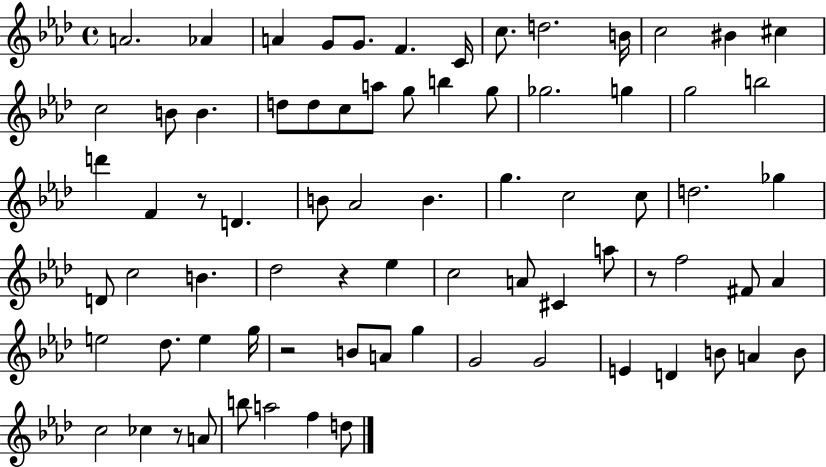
A4/h. Ab4/q A4/q G4/e G4/e. F4/q. C4/s C5/e. D5/h. B4/s C5/h B#4/q C#5/q C5/h B4/e B4/q. D5/e D5/e C5/e A5/e G5/e B5/q G5/e Gb5/h. G5/q G5/h B5/h D6/q F4/q R/e D4/q. B4/e Ab4/h B4/q. G5/q. C5/h C5/e D5/h. Gb5/q D4/e C5/h B4/q. Db5/h R/q Eb5/q C5/h A4/e C#4/q A5/e R/e F5/h F#4/e Ab4/q E5/h Db5/e. E5/q G5/s R/h B4/e A4/e G5/q G4/h G4/h E4/q D4/q B4/e A4/q B4/e C5/h Cb5/q R/e A4/e B5/e A5/h F5/q D5/e